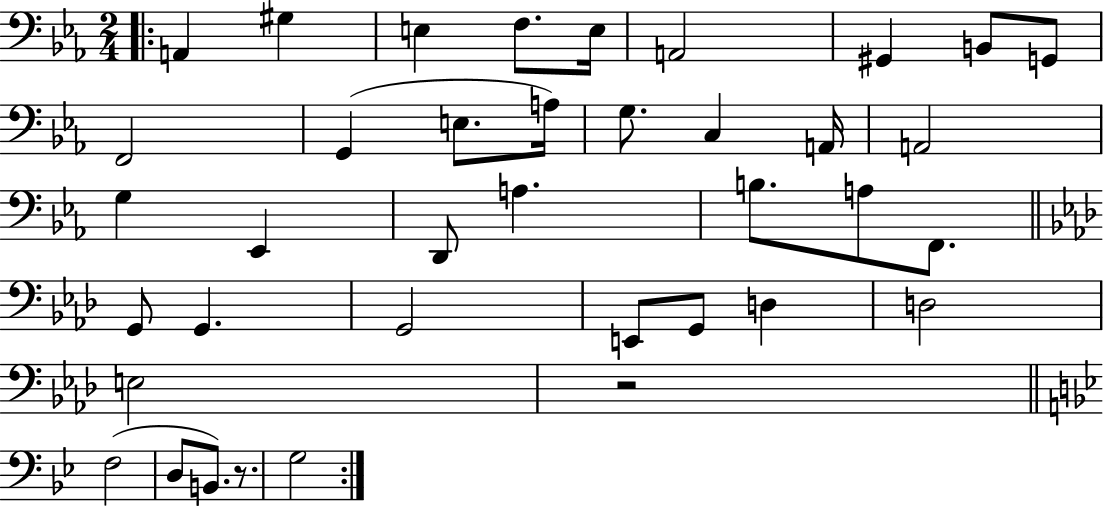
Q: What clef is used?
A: bass